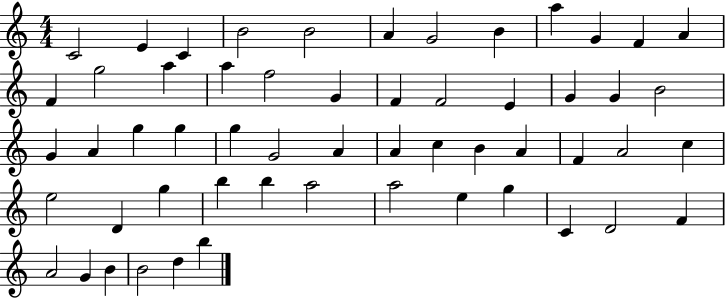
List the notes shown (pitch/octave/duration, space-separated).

C4/h E4/q C4/q B4/h B4/h A4/q G4/h B4/q A5/q G4/q F4/q A4/q F4/q G5/h A5/q A5/q F5/h G4/q F4/q F4/h E4/q G4/q G4/q B4/h G4/q A4/q G5/q G5/q G5/q G4/h A4/q A4/q C5/q B4/q A4/q F4/q A4/h C5/q E5/h D4/q G5/q B5/q B5/q A5/h A5/h E5/q G5/q C4/q D4/h F4/q A4/h G4/q B4/q B4/h D5/q B5/q